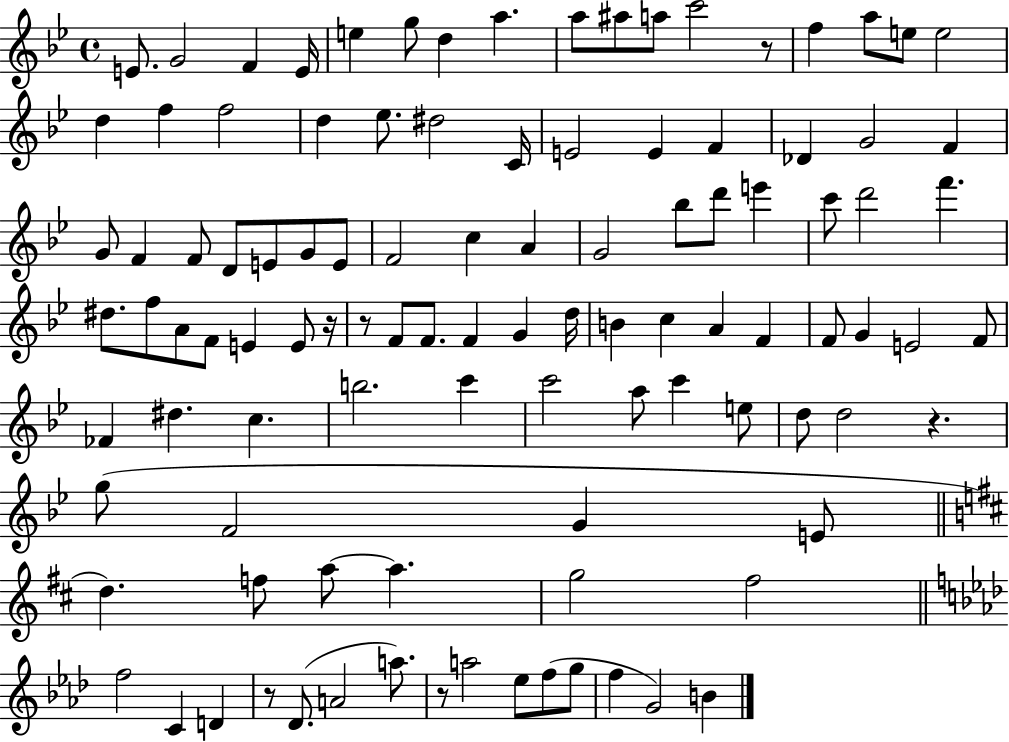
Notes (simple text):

E4/e. G4/h F4/q E4/s E5/q G5/e D5/q A5/q. A5/e A#5/e A5/e C6/h R/e F5/q A5/e E5/e E5/h D5/q F5/q F5/h D5/q Eb5/e. D#5/h C4/s E4/h E4/q F4/q Db4/q G4/h F4/q G4/e F4/q F4/e D4/e E4/e G4/e E4/e F4/h C5/q A4/q G4/h Bb5/e D6/e E6/q C6/e D6/h F6/q. D#5/e. F5/e A4/e F4/e E4/q E4/e R/s R/e F4/e F4/e. F4/q G4/q D5/s B4/q C5/q A4/q F4/q F4/e G4/q E4/h F4/e Fb4/q D#5/q. C5/q. B5/h. C6/q C6/h A5/e C6/q E5/e D5/e D5/h R/q. G5/e F4/h G4/q E4/e D5/q. F5/e A5/e A5/q. G5/h F#5/h F5/h C4/q D4/q R/e Db4/e. A4/h A5/e. R/e A5/h Eb5/e F5/e G5/e F5/q G4/h B4/q